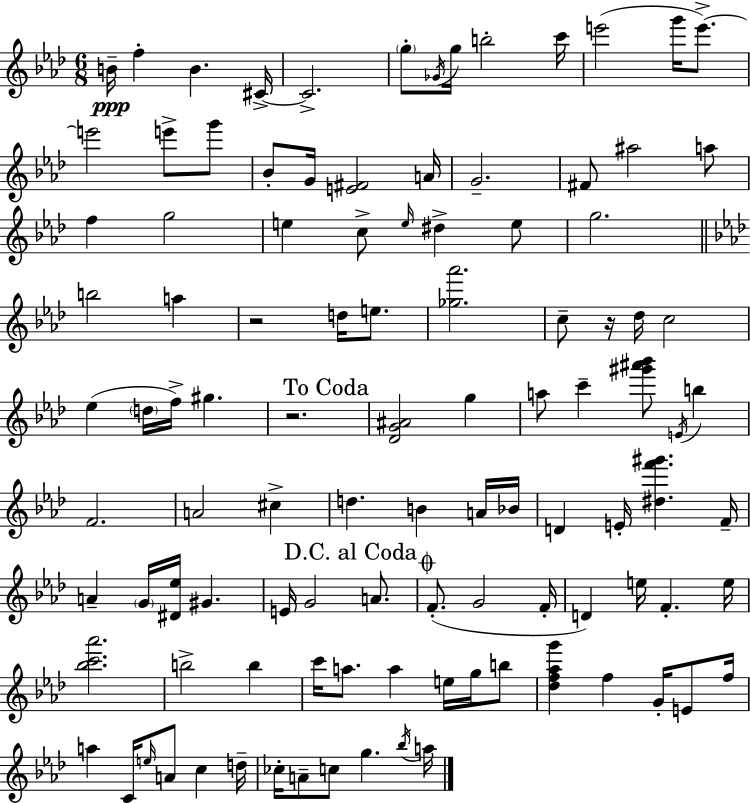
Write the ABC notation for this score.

X:1
T:
M:6/8
L:1/8
K:Fm
!ppp!!tenuto!=B/2 .f2 =B3 !accent!^C/2- | !accent!^C6 | .g {/_G/2} =g/2 .=b4 c'/2 | (=e'4 g'/2 !accent!=e'3/2-) |
=e'4 !accent!=e' g' | .B G/2 [=E^F]4 =A/2 | !tenuto!G6 | ^F ^a4 =a |
f2 g4 | =e2 !accent!c {=e/2} !accent!^d2 =e | g6 ||
K:Ab
=b4 =a2 | z4 =d/2 =e3/2 | [_ga']6 | !tenuto!c z/2 d/2 c4 |
(e2 =d/2 !accent!f/2) ^g3 | z6 "^To Coda"| [DG^A]4 g2 | =a !tenuto!c'2 [^g'^a'b'] {/=E/2} =b2 |
F6 | =A4 !accent!^c2 | =d3 =B2 =A/2 _B/2 | =D2 .=E/2 [^df'^g']3 !tenuto!F/2 |
!tenuto!=A2 G/2 [^De]/2 ^G3 | =E/2 G4 =A3/2 "^D.C. al Coda"| (!coda!.F3/2 G4 .F/2 | =D2) =e/2 .F3 =e/2 |
[bc'a']6 | !accent!=b4 =b2 | c'/2 =a3/2 =a2 =e/2 g/2 =b | [dfag']2 f2 .G/2 =E f/2 |
=a2 C/2 {=e/2} =A c2 !tenuto!=d/2 | ._c/2 !tenuto!=A =c g3 {/b/2} =a/2 |]